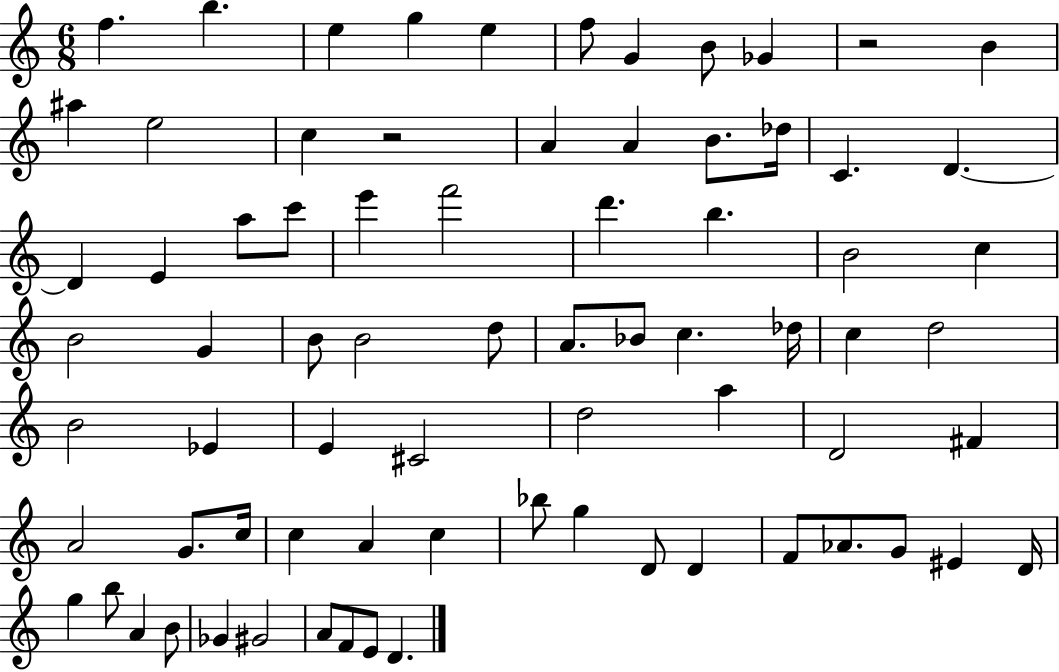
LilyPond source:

{
  \clef treble
  \numericTimeSignature
  \time 6/8
  \key c \major
  f''4. b''4. | e''4 g''4 e''4 | f''8 g'4 b'8 ges'4 | r2 b'4 | \break ais''4 e''2 | c''4 r2 | a'4 a'4 b'8. des''16 | c'4. d'4.~ | \break d'4 e'4 a''8 c'''8 | e'''4 f'''2 | d'''4. b''4. | b'2 c''4 | \break b'2 g'4 | b'8 b'2 d''8 | a'8. bes'8 c''4. des''16 | c''4 d''2 | \break b'2 ees'4 | e'4 cis'2 | d''2 a''4 | d'2 fis'4 | \break a'2 g'8. c''16 | c''4 a'4 c''4 | bes''8 g''4 d'8 d'4 | f'8 aes'8. g'8 eis'4 d'16 | \break g''4 b''8 a'4 b'8 | ges'4 gis'2 | a'8 f'8 e'8 d'4. | \bar "|."
}